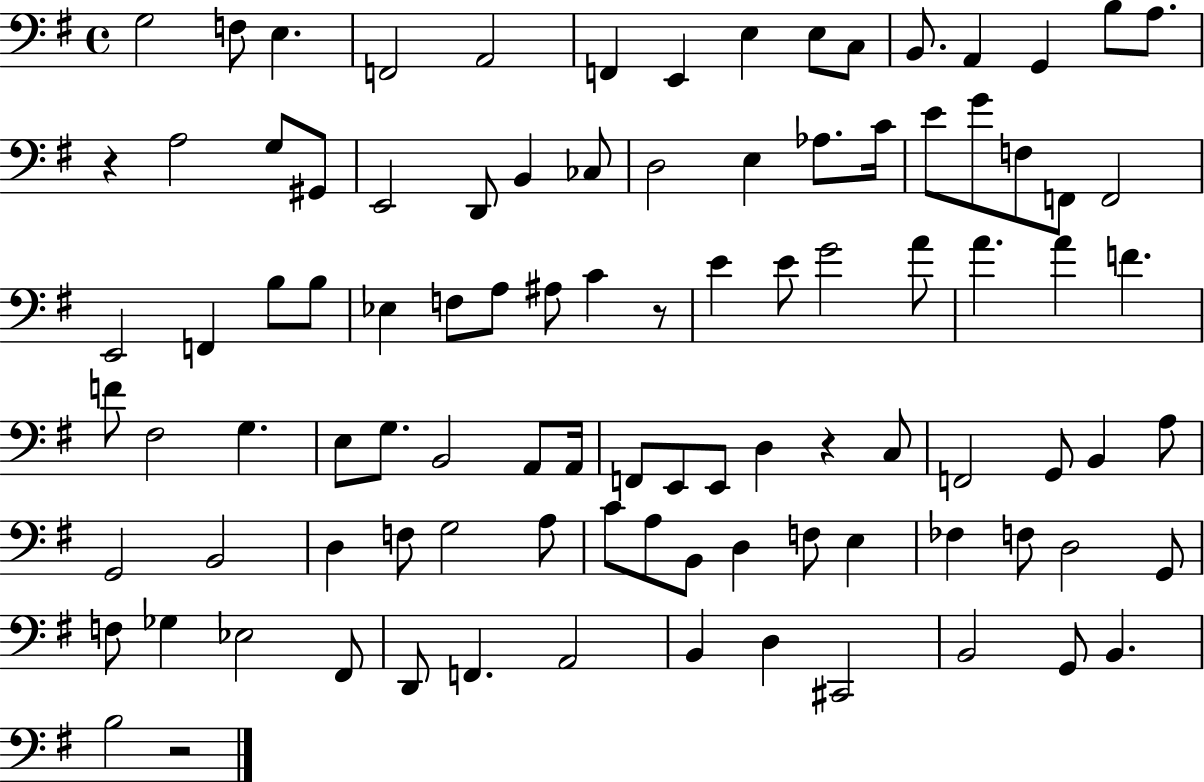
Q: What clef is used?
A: bass